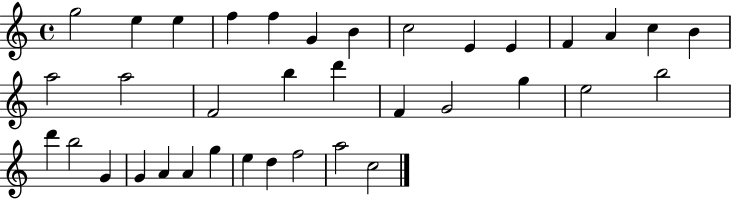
X:1
T:
M:C
L:1/8
K:C
g4 e2 e2 | f2 f2 G2 B2 | c4 E2 E2 | F2 A2 c2 B2 |
a4 a4 | F4 b2 d'2 | F2 G4 g2 | e4 b4 |
d'2 b4 G2 | G2 A2 A2 g2 | e2 d2 f4 | a4 c4 |]